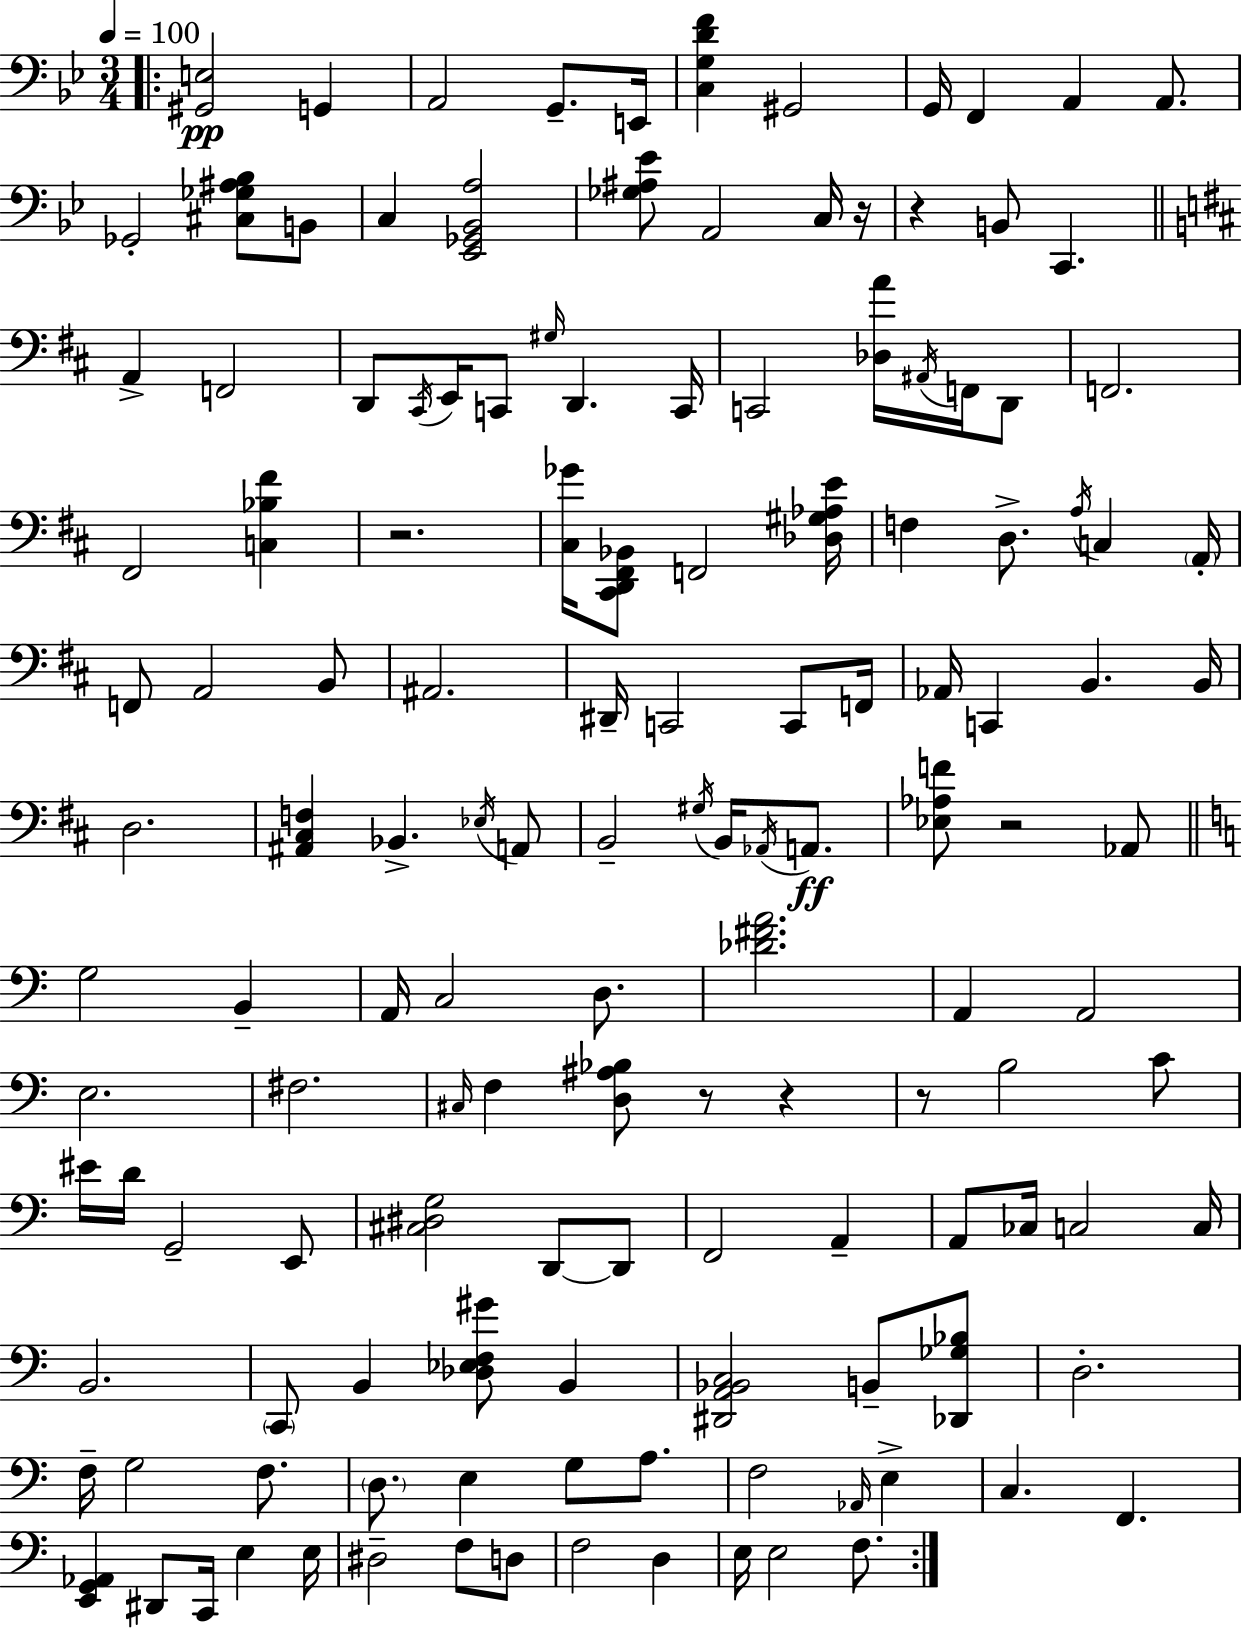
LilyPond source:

{
  \clef bass
  \numericTimeSignature
  \time 3/4
  \key bes \major
  \tempo 4 = 100
  \repeat volta 2 { \bar ".|:" <gis, e>2\pp g,4 | a,2 g,8.-- e,16 | <c g d' f'>4 gis,2 | g,16 f,4 a,4 a,8. | \break ges,2-. <cis ges ais bes>8 b,8 | c4 <ees, ges, bes, a>2 | <ges ais ees'>8 a,2 c16 r16 | r4 b,8 c,4. | \break \bar "||" \break \key b \minor a,4-> f,2 | d,8 \acciaccatura { cis,16 } e,16 c,8 \grace { gis16 } d,4. c,16 | c,2 <des a'>16 \acciaccatura { ais,16 } f,16 d,8 | f,2. | \break fis,2 <c bes fis'>4 | r2. | <cis ges'>16 <cis, d, fis, bes,>8 f,2 <des gis aes e'>16 | f4 d8.-> \acciaccatura { a16 } c4 \parenthesize a,16-. | \break f,8 a,2 b,8 | ais,2. | dis,16-- c,2 c,8 f,16 | aes,16 c,4 b,4. b,16 | \break d2. | <ais, cis f>4 bes,4.-> \acciaccatura { ees16 } a,8 | b,2-- \acciaccatura { gis16 } b,16 \acciaccatura { aes,16 }\ff a,8. | <ees aes f'>8 r2 aes,8 | \break \bar "||" \break \key a \minor g2 b,4-- | a,16 c2 d8. | <des' fis' a'>2. | a,4 a,2 | \break e2. | fis2. | \grace { cis16 } f4 <d ais bes>8 r8 r4 | r8 b2 c'8 | \break eis'16 d'16 g,2-- e,8 | <cis dis g>2 d,8~ d,8 | f,2 a,4-- | a,8 ces16 c2 c16 | \break b,2. | \parenthesize c,8 b,4 <des ees f gis'>8 b,4 | <dis, a, bes, c>2 b,8-- <des, ges bes>8 | d2.-. | \break f16-- g2 f8. | \parenthesize d8. e4 g8 a8. | f2 \grace { aes,16 } e4-> | c4. f,4. | \break <e, g, aes,>4 dis,8 c,16 e4 e16 | dis2-- f8 d8 | f2 d4 | e16 e2 f8. | \break }
}